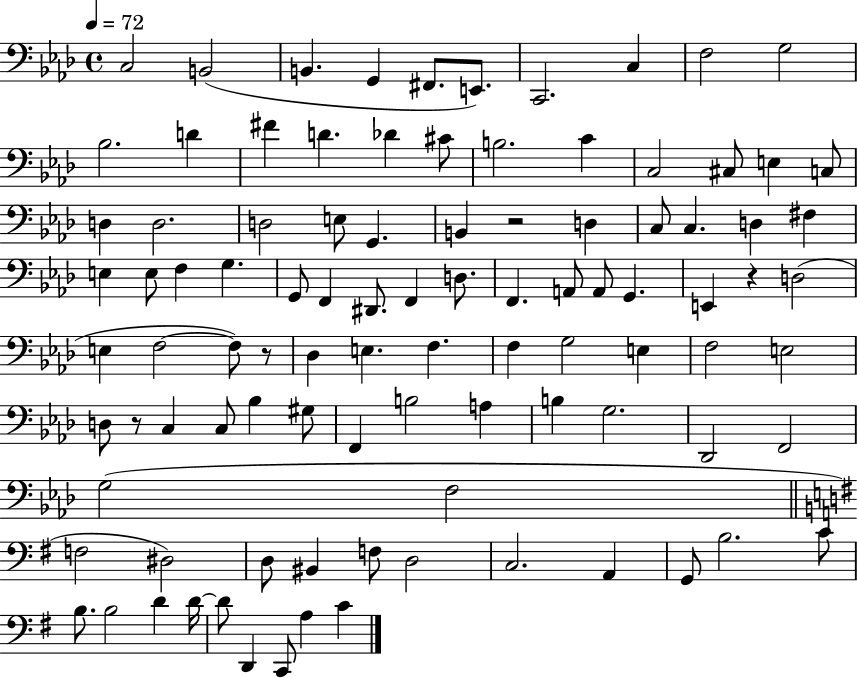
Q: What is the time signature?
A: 4/4